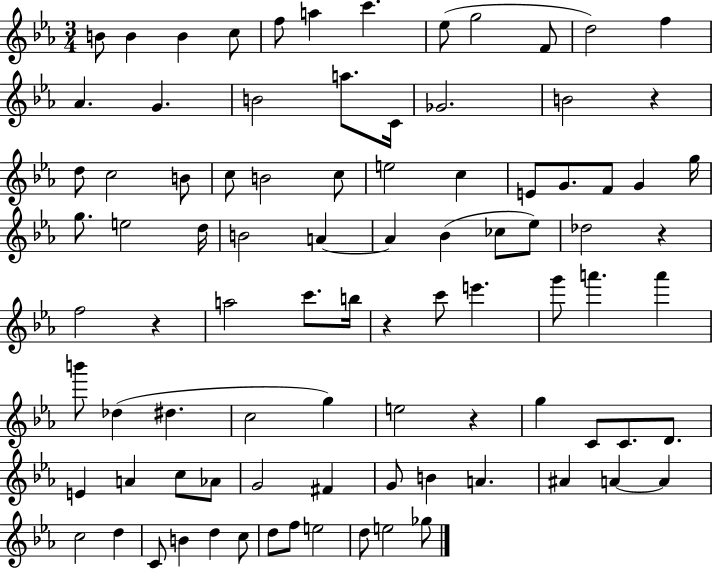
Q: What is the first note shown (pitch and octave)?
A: B4